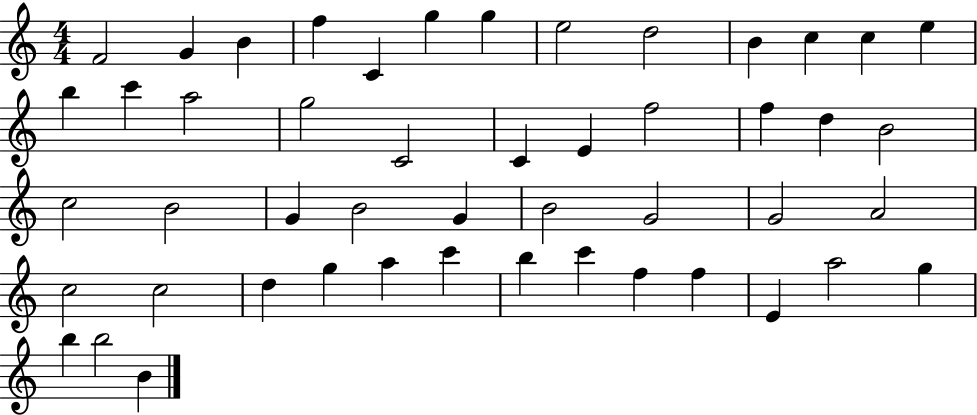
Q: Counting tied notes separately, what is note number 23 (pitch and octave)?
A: D5